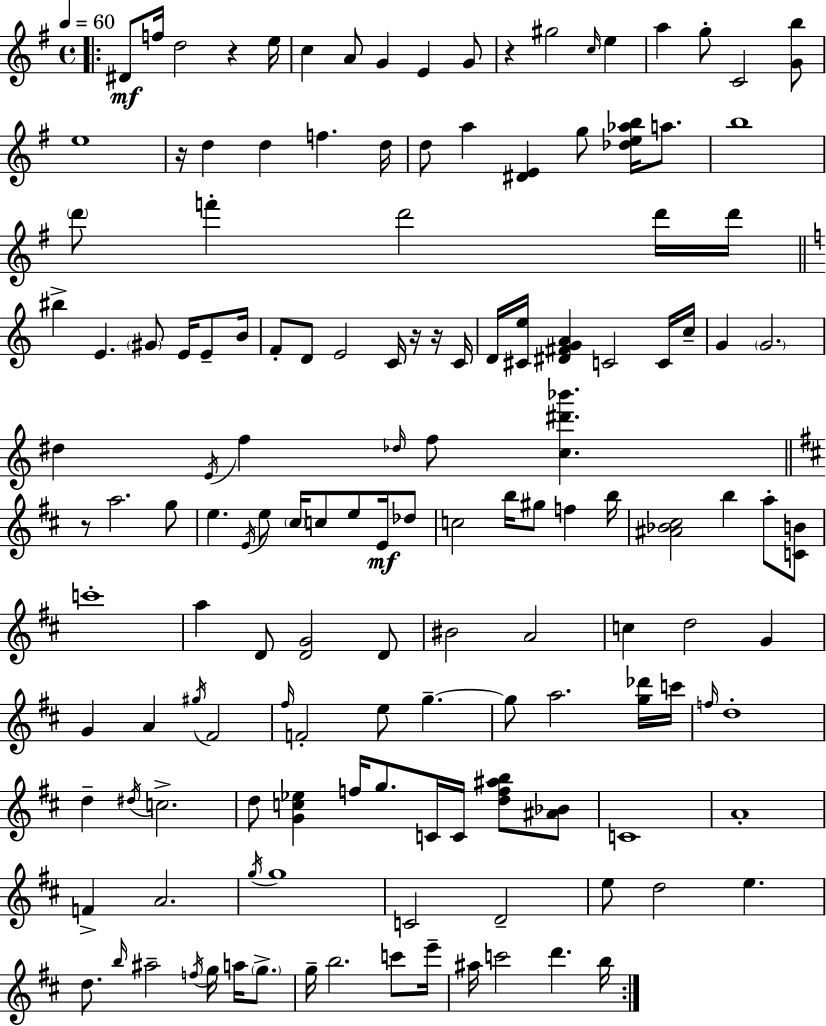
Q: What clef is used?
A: treble